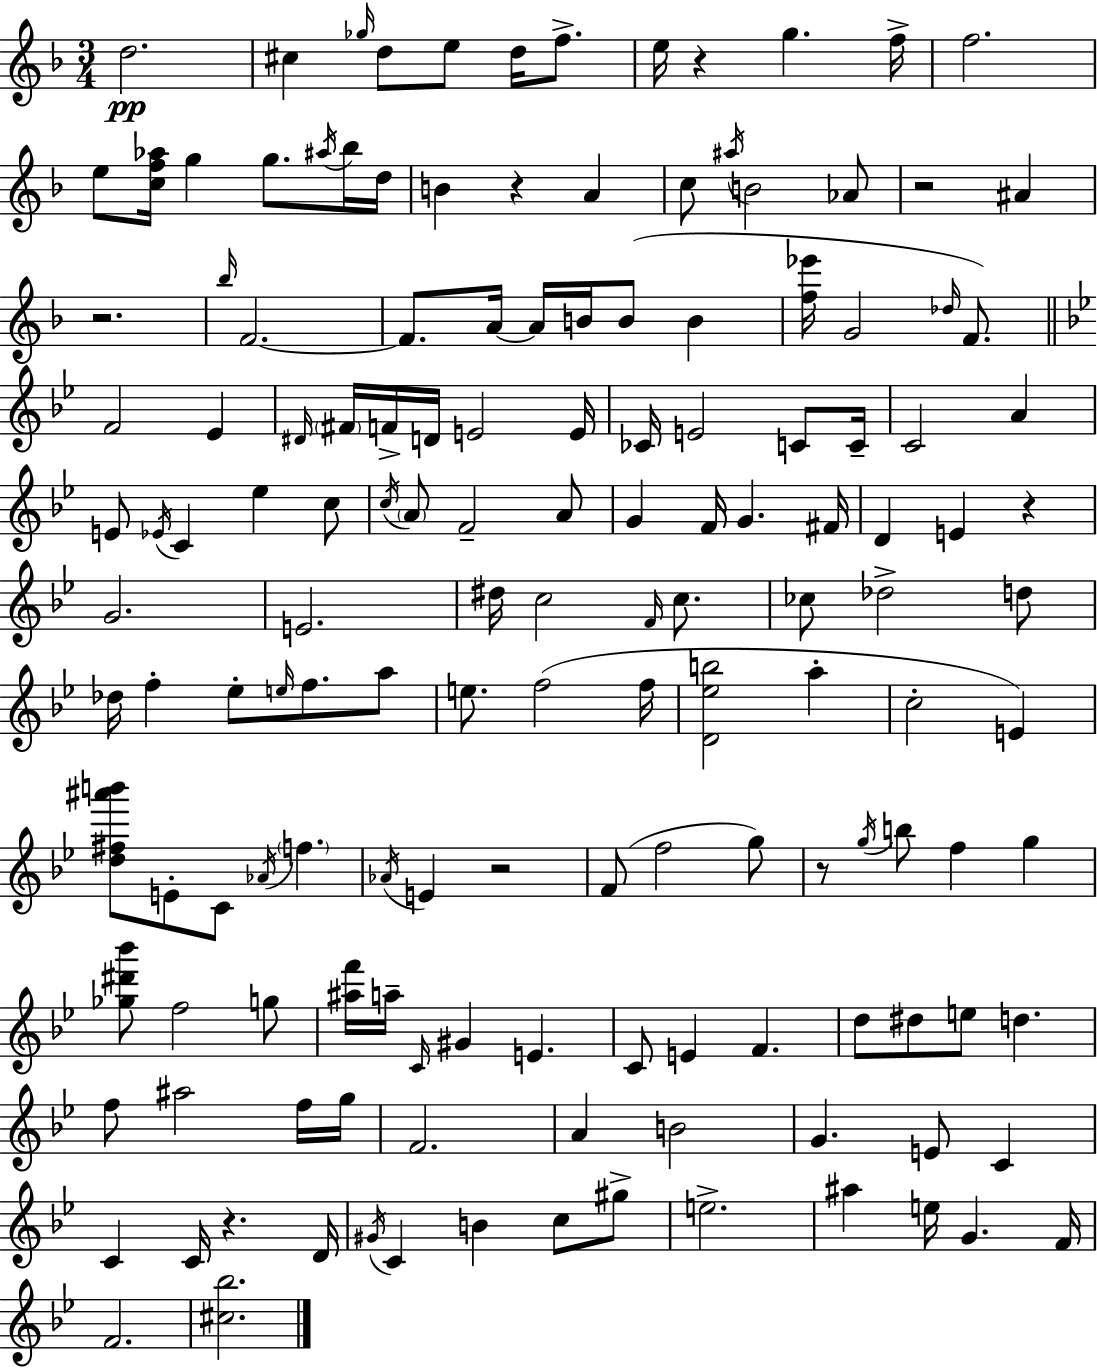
{
  \clef treble
  \numericTimeSignature
  \time 3/4
  \key f \major
  d''2.\pp | cis''4 \grace { ges''16 } d''8 e''8 d''16 f''8.-> | e''16 r4 g''4. f''16-> | f''2. | \break e''8 <c'' f'' aes''>16 g''4 g''8. \acciaccatura { ais''16 } bes''16 d''16 | b'4 r4 a'4 | c''8 \acciaccatura { ais''16 } b'2 aes'8 | r2 ais'4 | \break r2. | \grace { bes''16 } f'2.~ | f'8. a'16~ a'16 b'16 b'8( b'4 | <f'' ees'''>16 g'2 \grace { des''16 } f'8.) | \break \bar "||" \break \key bes \major f'2 ees'4 | \grace { dis'16 } \parenthesize fis'16 f'16-> d'16 e'2 e'16 | ces'16 e'2 c'8 c'16-- | c'2 a'4 | \break e'8 \acciaccatura { ees'16 } c'4 ees''4 c''8 | \acciaccatura { c''16 } \parenthesize a'8 f'2-- a'8 | g'4 f'16 g'4. fis'16 | d'4 e'4 r4 | \break g'2. | e'2. | dis''16 c''2 \grace { f'16 } c''8. | ces''8 des''2-> d''8 | \break des''16 f''4-. ees''8-. \grace { e''16 } f''8. a''8 | e''8. f''2( f''16 | <d' ees'' b''>2 a''4-. | c''2-. e'4) | \break <d'' fis'' ais''' b'''>8 e'8-. c'8 \acciaccatura { aes'16 } \parenthesize f''4. | \acciaccatura { aes'16 } e'4 r2 | f'8( f''2 g''8) | r8 \acciaccatura { g''16 } b''8 f''4 g''4 | \break <ges'' dis''' bes'''>8 f''2 g''8 | <ais'' f'''>16 a''16-- \grace { c'16 } gis'4 e'4. | c'8 e'4 f'4. | d''8 dis''8 e''8 d''4. | \break f''8 ais''2 f''16 g''16 | f'2. | a'4 b'2 | g'4. e'8 c'4 | \break c'4 c'16 r4. d'16 | \acciaccatura { gis'16 } c'4 b'4 c''8 gis''8-> | e''2.-> | ais''4 e''16 g'4. f'16 | \break f'2. | <cis'' bes''>2. | \bar "|."
}